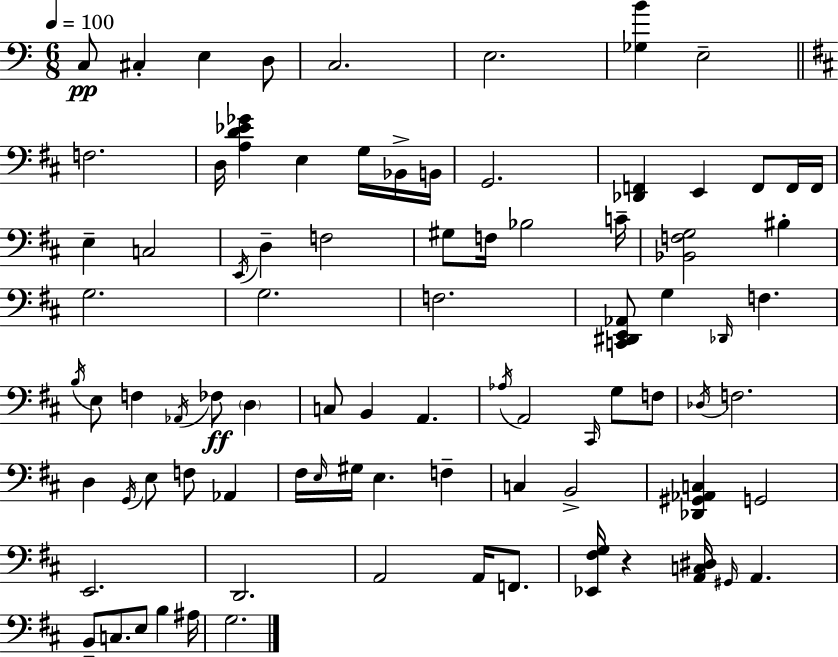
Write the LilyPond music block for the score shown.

{
  \clef bass
  \numericTimeSignature
  \time 6/8
  \key c \major
  \tempo 4 = 100
  c8\pp cis4-. e4 d8 | c2. | e2. | <ges b'>4 e2-- | \break \bar "||" \break \key b \minor f2. | d16 <a d' ees' ges'>4 e4 g16 bes,16-> b,16 | g,2. | <des, f,>4 e,4 f,8 f,16 f,16 | \break e4-- c2 | \acciaccatura { e,16 } d4-- f2 | gis8 f16 bes2 c'16-- | <bes, f g>2 bis4-. | \break g2. | g2. | f2. | <c, dis, e, aes,>8 g4 \grace { des,16 } f4. | \break \acciaccatura { b16 } e8 f4 \acciaccatura { aes,16 }\ff fes8 \parenthesize d4 | c8 b,4 a,4. | \acciaccatura { aes16 } a,2 \grace { cis,16 } g8 f8 | \acciaccatura { des16 } f2. | \break d4 \acciaccatura { g,16 } e8 f8 aes,4 | fis16 \grace { e16 } gis16 e4. f4-- | c4 b,2-> | <des, gis, aes, c>4 g,2 | \break e,2. | d,2. | a,2 a,16 f,8. | <ees, fis g>16 r4 <a, c dis>16 \grace { gis,16 } a,4. | \break b,8-- c8. e8 b4 ais16 | g2. | \bar "|."
}